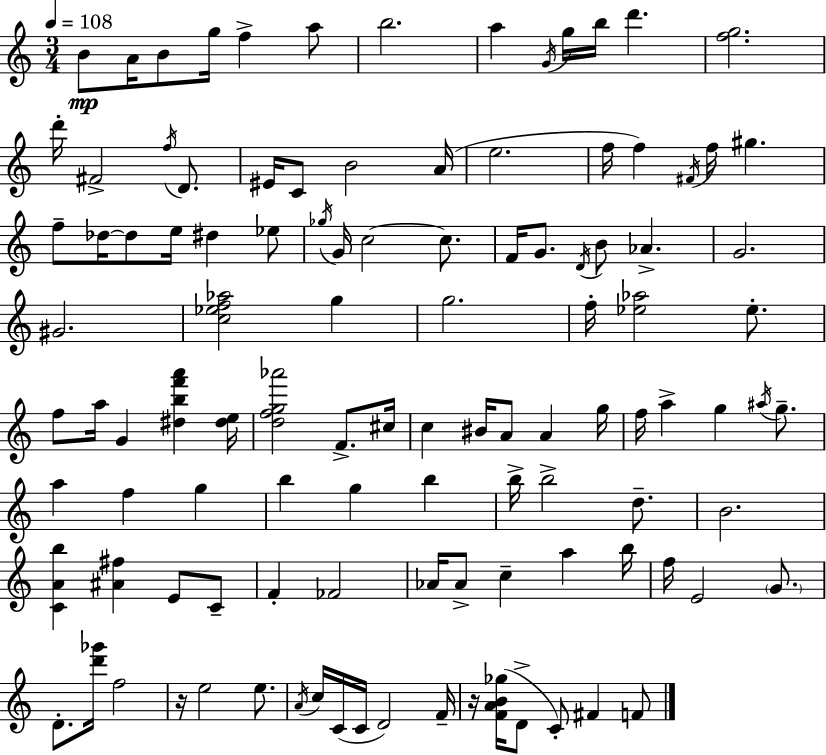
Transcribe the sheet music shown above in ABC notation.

X:1
T:
M:3/4
L:1/8
Q:1/4=108
K:C
!mp!B A/2 B g/2 !accent!f2 a | b6 | a2 {/G/2} g/2 b/2 d'3 | [fg]6 |
.d'/2 !accent!^F4 {/=f/2} D3/2 | ^E/2 C B4 (A/2 | e6 | f/2 f2) {/^F/2} =f/2 ^g3 |
!tenuto!f _d/2- _d e/2 ^d2 _e | {/_g/2} =G/2 c4- c3/2 | F/2 G3/2 {/D/2} B !accent!_A3 | G6 |
^G6 | [c_ef_a]4 g2 | g6 | .f/2 [_e_a]4 ._e3/2 |
f a/2 G2 [^dbf'a']2 [^de]/2 | [dfg_a']4 !accent!F3/2 ^c/2 | c2 ^B/2 A A2 g/2 | f/2 !accent!a2 g2 {/^a/2} !tenuto!g3/2 |
a2 f2 g2 | b2 g2 b2 | !accent!b/2 !accent!b4 !tenuto!d3/2 | B6 |
[CAb]2 [^A^f]2 E !tenuto!C | .F2 _F4 | _A/2 !accent!_A !tenuto!c2 =a2 b/2 | f/2 E4 G3/2 |
.D3/2 [d'_g']/2 f4 | z/2 e4 e3/2 | {/A/2} c/2 (C/2 C/2 D4) !tenuto!F/2 | z/2 ([FAB_g]/2 !accent!D .C) ^F2 =F |]